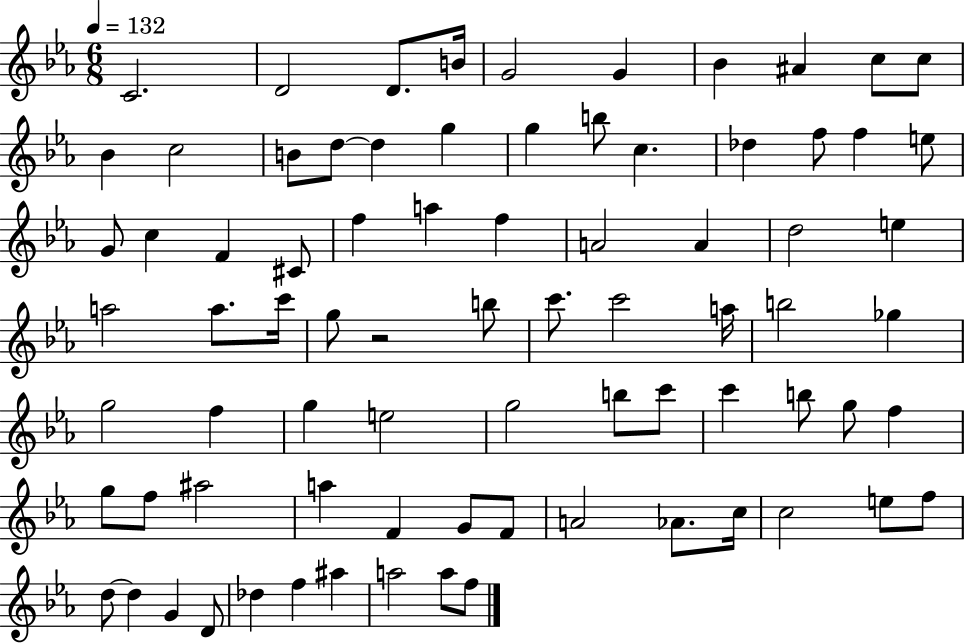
X:1
T:
M:6/8
L:1/8
Q:1/4=132
K:Eb
C6 | D4 D3/2 =B/2 | G4 G2 | B2 ^A2 c c |
B2 c4 | =B d- d2 g2 | g2 =b c3 | _d2 f f2 =e |
G c2 F2 ^C | f2 =a2 f2 | =A4 =A2 | d4 =e2 |
=a4 =a3/2 c'/2 | g z4 =b | c'3/2 c'4 =a/2 | =b4 _g2 |
g4 f2 | g2 =e4 | g4 =b c' | c'2 =b g f2 |
g f ^a4 | =a2 F2 G F | =A4 _A3/2 c/2 | c4 =e f |
d- d2 G2 D | _d2 f2 ^a2 | =a4 =a f |]